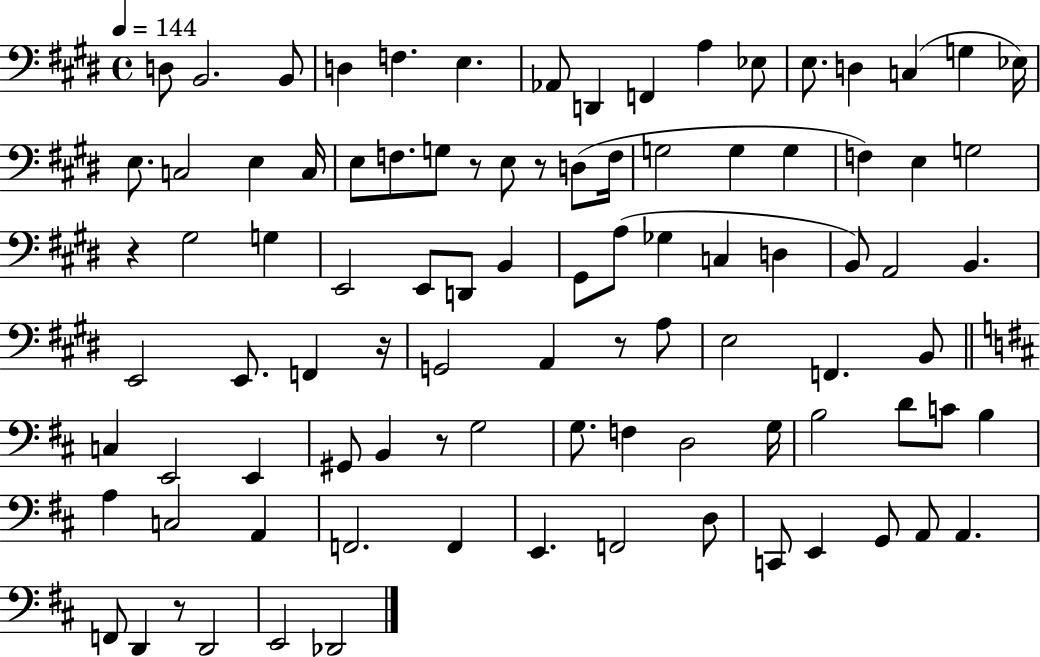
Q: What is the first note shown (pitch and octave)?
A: D3